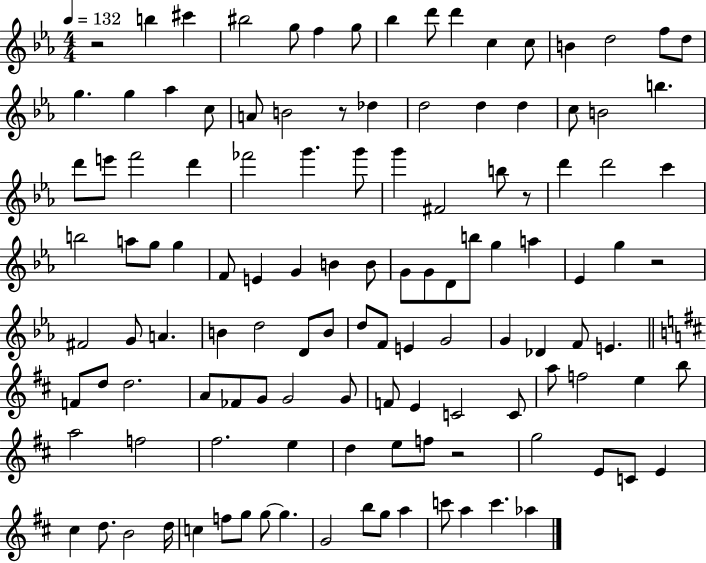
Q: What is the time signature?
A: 4/4